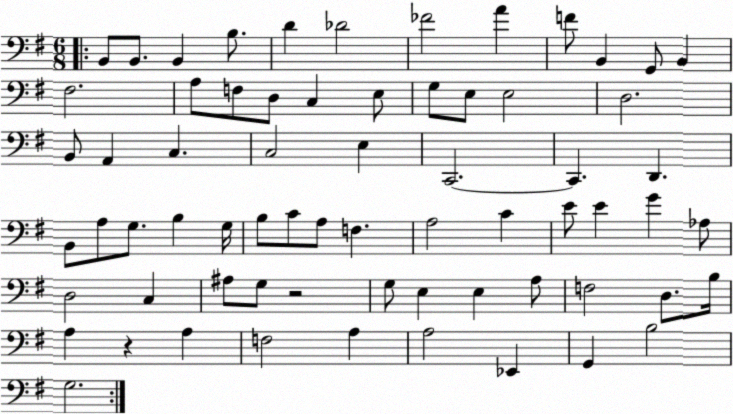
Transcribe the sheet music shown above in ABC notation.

X:1
T:
M:6/8
L:1/8
K:G clef=bass
|: B,, B,,3/2 B,,2 B,3/2 | D2 _D4 | _F4 A2 | =F B,,2 G,, B,,2 |
F,6 | A, =F, D, C,2 E, | G, E, E,4 | D,6 |
B,, A,,2 C,3 | C,4 E,2 | C,,6- | C,,3 D,,3 |
B,, A, G,3/2 B,2 G,/2 | B, C A, =F,3 | A,4 C2 | E E2 G2 _A, |
D,4 C,2 | ^A, G, z4 | G, E,2 E,2 A, | =F,4 D,3/2 B,/2 |
A,2 z2 A,2 | =F,4 A,2 | A,4 _E,,2 | G,,2 B,4 |
G,6 :|